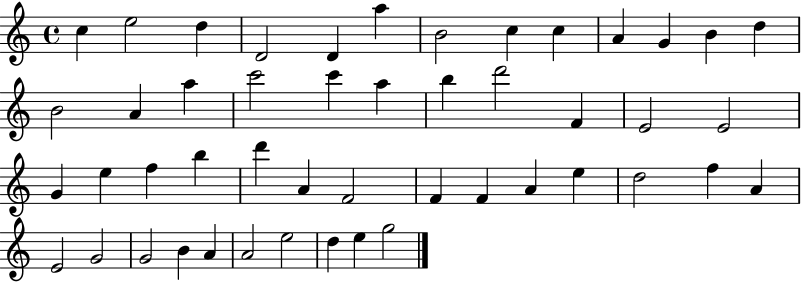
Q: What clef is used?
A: treble